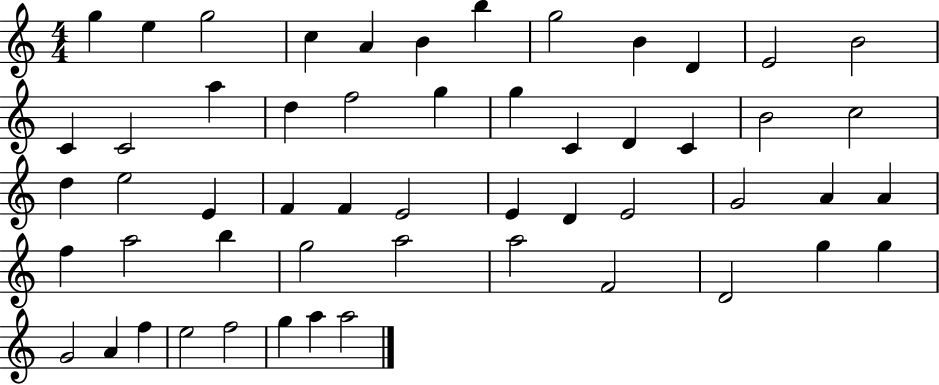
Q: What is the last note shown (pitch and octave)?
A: A5